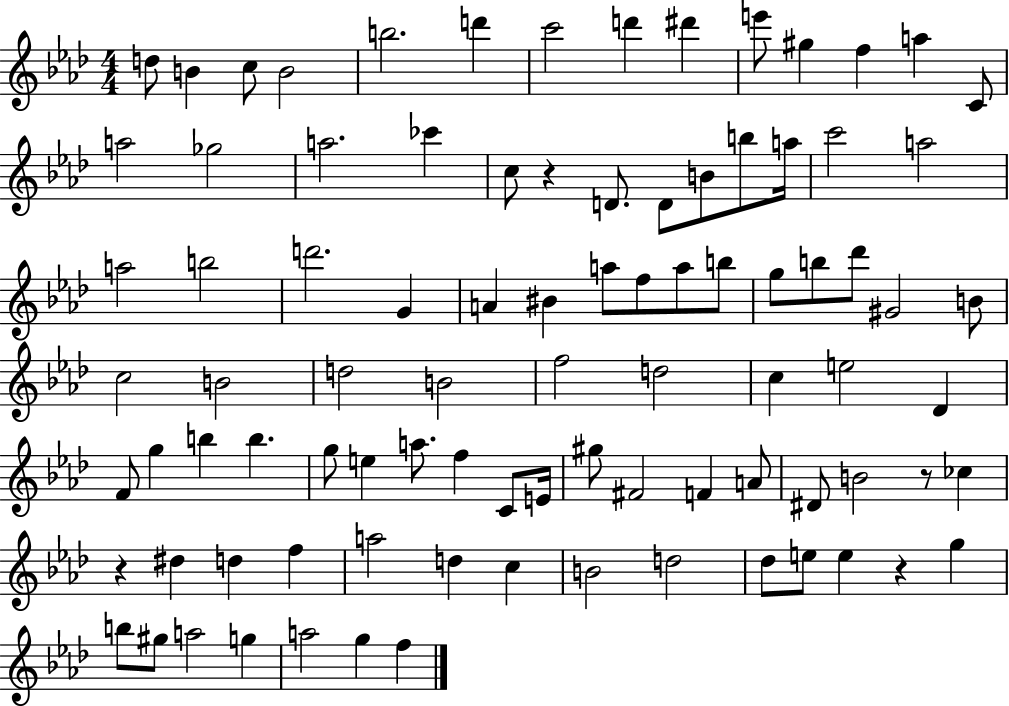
D5/e B4/q C5/e B4/h B5/h. D6/q C6/h D6/q D#6/q E6/e G#5/q F5/q A5/q C4/e A5/h Gb5/h A5/h. Cb6/q C5/e R/q D4/e. D4/e B4/e B5/e A5/s C6/h A5/h A5/h B5/h D6/h. G4/q A4/q B#4/q A5/e F5/e A5/e B5/e G5/e B5/e Db6/e G#4/h B4/e C5/h B4/h D5/h B4/h F5/h D5/h C5/q E5/h Db4/q F4/e G5/q B5/q B5/q. G5/e E5/q A5/e. F5/q C4/e E4/s G#5/e F#4/h F4/q A4/e D#4/e B4/h R/e Cb5/q R/q D#5/q D5/q F5/q A5/h D5/q C5/q B4/h D5/h Db5/e E5/e E5/q R/q G5/q B5/e G#5/e A5/h G5/q A5/h G5/q F5/q